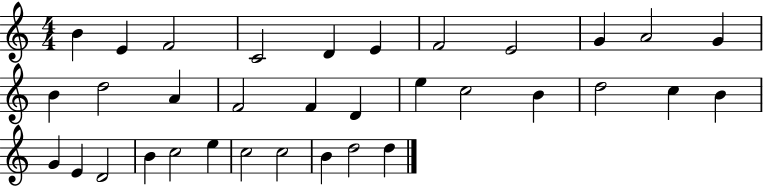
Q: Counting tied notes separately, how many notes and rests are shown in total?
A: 34